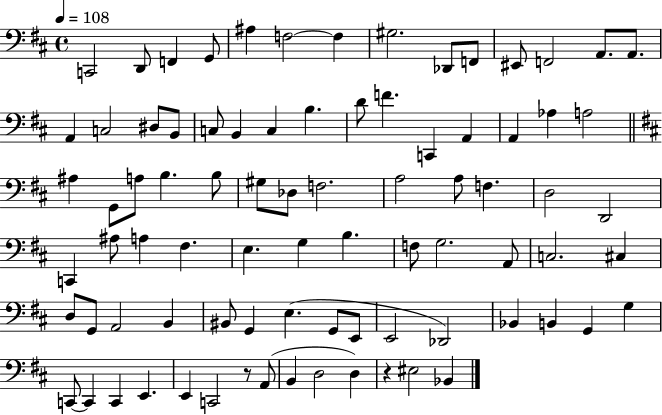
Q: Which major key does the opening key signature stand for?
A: D major